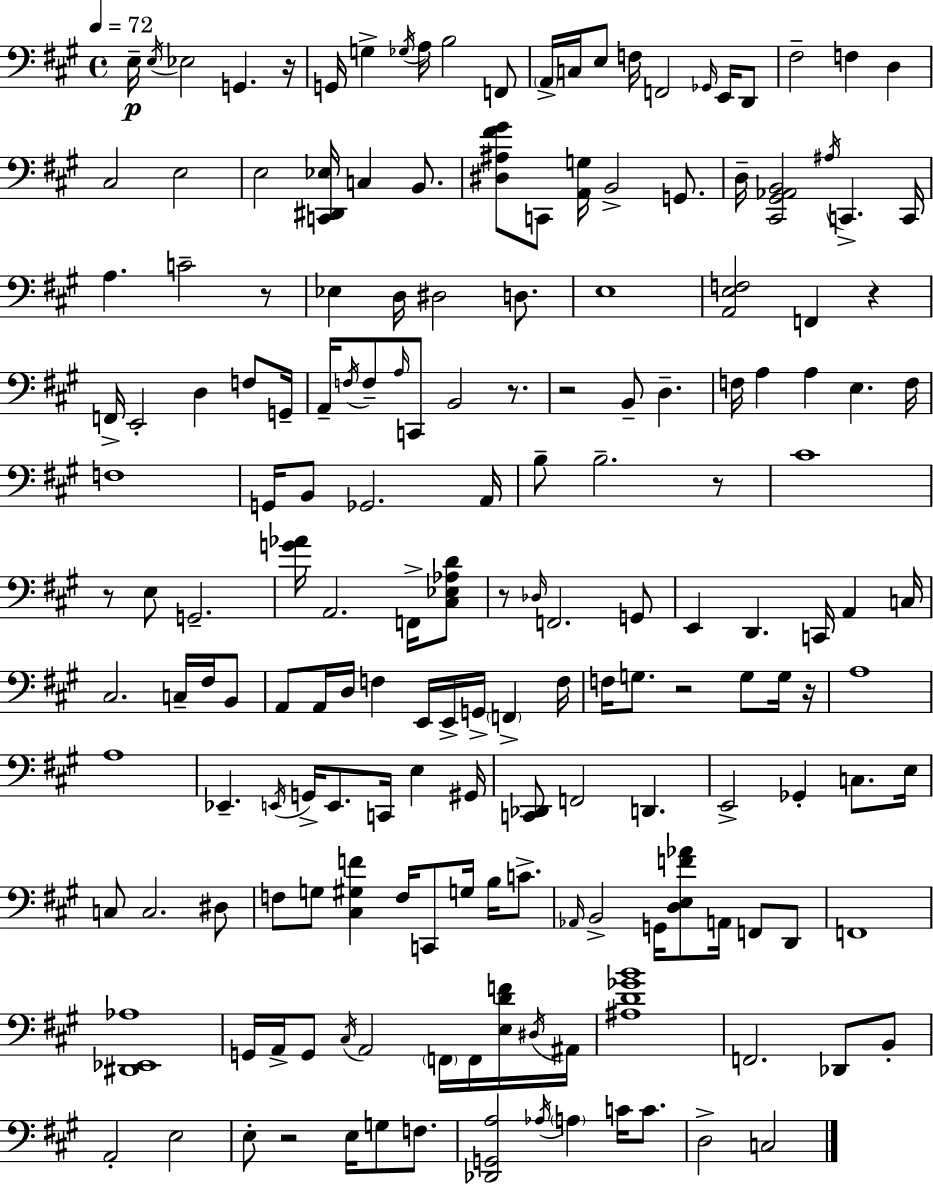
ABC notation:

X:1
T:
M:C
L:1/8
Q:1/4=72
K:A clef=bass
!p!!tenuto!E,/2 {/E,/2} _E,4 =G,,3 z/2 | =G,,/2 !accent!=G,2 {/_G,/2} A,/2 B,4 =F,, | !accent!A,,/2 =C,/2 E, =F,/2 =F,,4 {_G,,/2} E,,/2 D,, | !tenuto!F,4 =F,2 D,2 |
C,4 E,4 | E,4 [=C,,^D,,_E,]/2 =C,2 B,,3/2 | [^D,^A,FG] =C,, [=A,,=G,]/2 !accent!B,,4 =G,,3/2 | !tenuto!D,/2 [C,,G,,_A,,B,,]4 {/^A,/2} !accent!=C,,3 =C,,/2 |
A,3 !tenuto!=C4 z | _E,2 D,/2 ^D,4 =D,3/2 | E,8 | [A,,E,=F,]4 =F,,2 z2 |
!accent!=F,,/2 .E,,4 D,2 =F, !tenuto!=G,,/2 | !tenuto!A,,/2 {/=F,/2} !tenuto!=F, {A,/2} =C,, B,,4 z3/2 | z4 !tenuto!B,, !tenuto!D,3 | =F,/2 A,2 A,2 E,3 =F,/2 |
=F,8 | =G,,/2 B,, _G,,6 A,,/2 | !tenuto!B, !tenuto!B,6 z | C8 |
z E, !tenuto!=G,,6 | [=G_A]/2 =A,,6 !accent!=F,,/2 [C,_E,_A,D] | z {_D,/2} =F,,6 =G,, | E,,2 D,,3 =C,,/2 A,,2 =C,/2 |
C,6 !tenuto!=C,/2 F,/2 B,, | A,, A,,/2 D,/2 =F,2 E,,/2 !accent!E,,/2 !accent!=G,,/2 !accent!=F,,2 =F,/2 | =F,/2 =G,3/2 z4 =G, =G,/2 z/2 | A,8 |
A,8 | !tenuto!_E,,3 {/=E,,/2} !accent!=G,,/2 =E,,3/2 =C,,/2 =E,2 ^G,,/2 | [=C,,_D,,] =F,,4 =D,,3 | !accent!E,,4 ._G,,2 =C,3/2 E,/2 |
=C, =C,6 ^D, | =F, =G, [C,^G,=F]2 =F,/2 =C,, =G,/2 B,/2 !accent!=C3/2 | {_A,,/2} !accent!B,,4 =G,,/2 [D,E,=F_A] =A,,/2 =F,, D,, | =F,,8 |
[^D,,_E,,_A,]8 | =G,,/2 !accent!A,,/2 =G,, {/C,/2} A,,4 =F,,/2 =F,,/2 [E,D=F]/2 {/^D,/2} ^A,,/2 | [^A,D_GB]8 | =F,,6 _D,, .B,, |
.A,,4 E,4 | .E, z4 E,/2 =G, =F,3/2 | [_D,,=G,,A,]4 {/_A,/2} =A,2 =C/2 =C3/2 | !accent!D,4 =C,4 |]